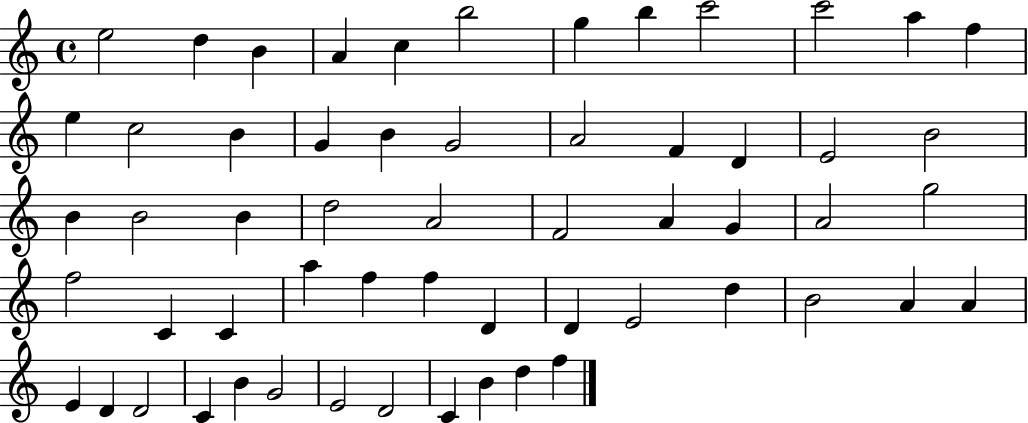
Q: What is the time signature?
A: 4/4